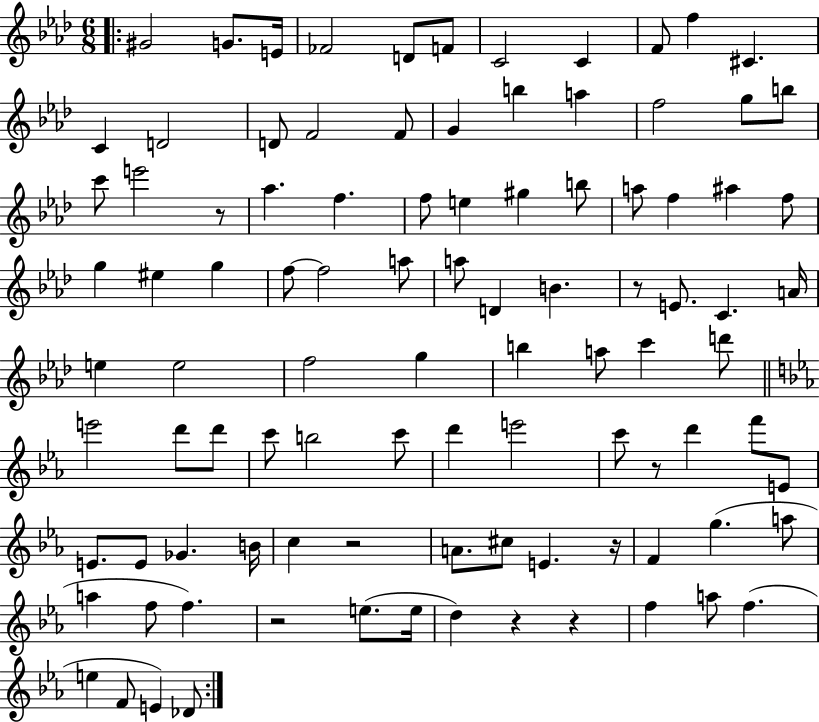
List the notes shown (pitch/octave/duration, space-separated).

G#4/h G4/e. E4/s Fb4/h D4/e F4/e C4/h C4/q F4/e F5/q C#4/q. C4/q D4/h D4/e F4/h F4/e G4/q B5/q A5/q F5/h G5/e B5/e C6/e E6/h R/e Ab5/q. F5/q. F5/e E5/q G#5/q B5/e A5/e F5/q A#5/q F5/e G5/q E#5/q G5/q F5/e F5/h A5/e A5/e D4/q B4/q. R/e E4/e. C4/q. A4/s E5/q E5/h F5/h G5/q B5/q A5/e C6/q D6/e E6/h D6/e D6/e C6/e B5/h C6/e D6/q E6/h C6/e R/e D6/q F6/e E4/e E4/e. E4/e Gb4/q. B4/s C5/q R/h A4/e. C#5/e E4/q. R/s F4/q G5/q. A5/e A5/q F5/e F5/q. R/h E5/e. E5/s D5/q R/q R/q F5/q A5/e F5/q. E5/q F4/e E4/q Db4/e